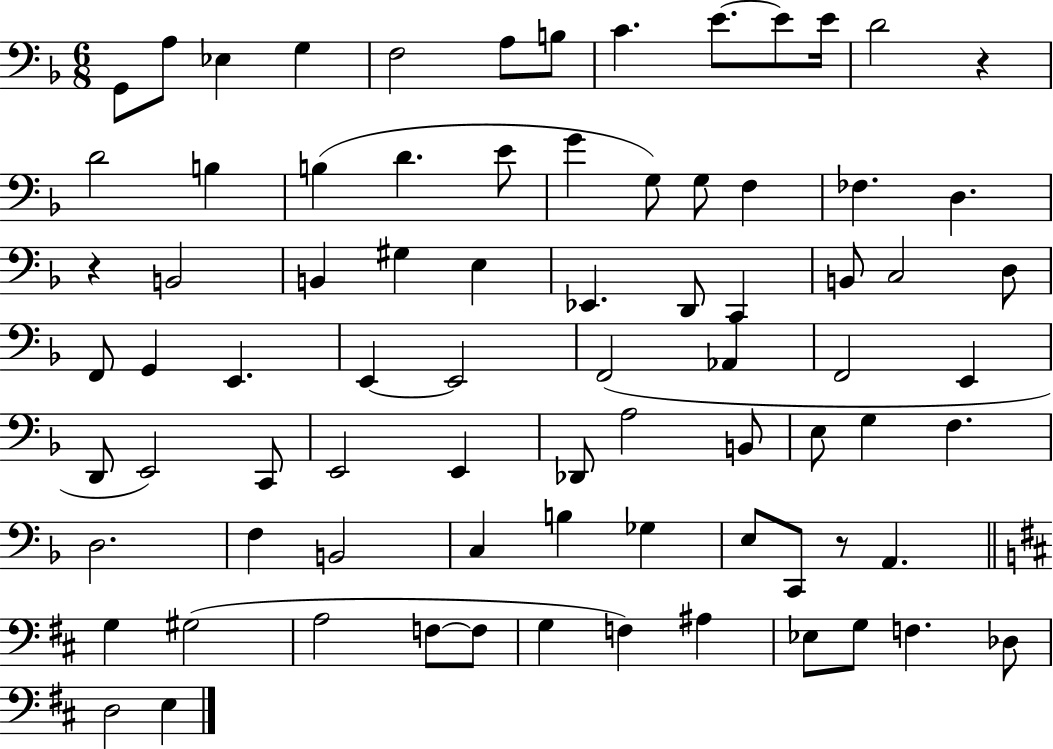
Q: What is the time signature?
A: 6/8